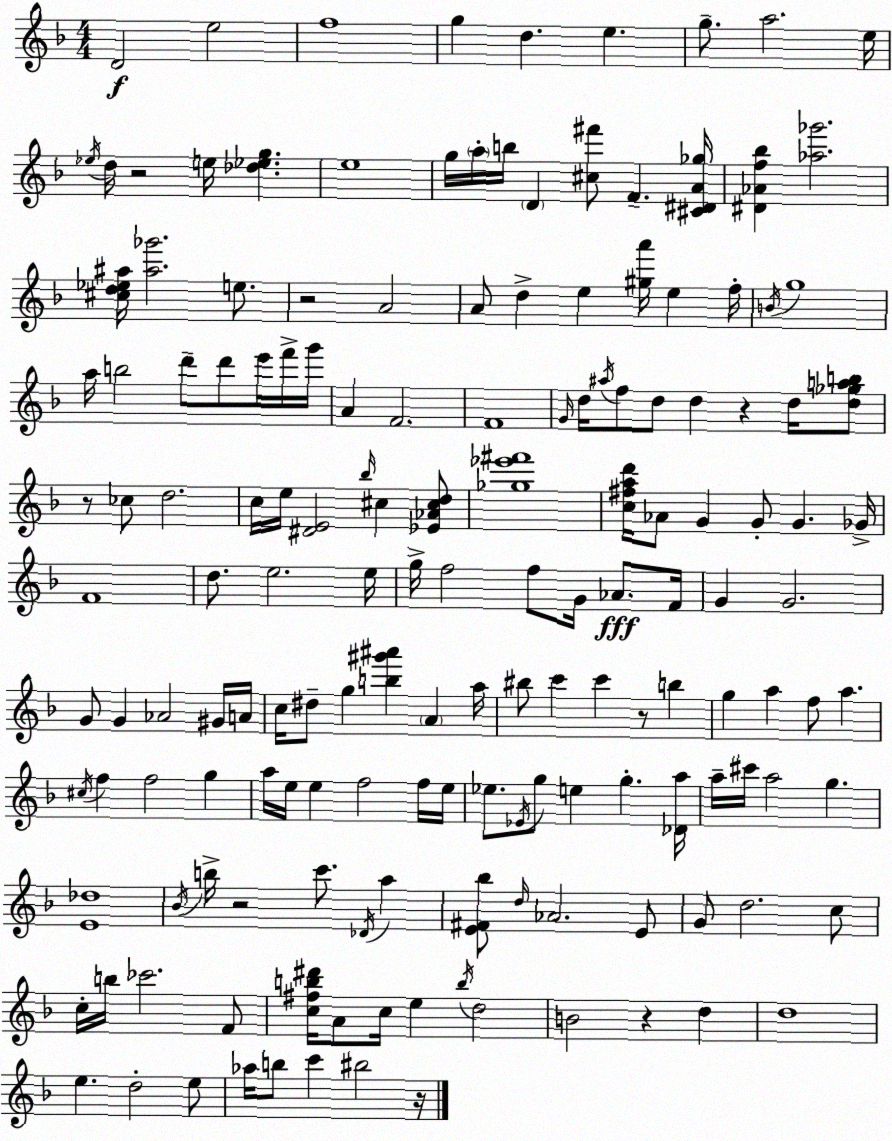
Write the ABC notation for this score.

X:1
T:
M:4/4
L:1/8
K:F
!f!D4 e4 | f8 | g2 d3 e3 | !tenuto!g3/2 a6 e/2 |
{/_e/2} d/2 z4 =e/2 [_d_eg]3 | e8 | g/2 .a/2 =b/2 D2 [^c^f'] !tenuto!=F3 [^C^DA_g]/2 | [^D_Afb]2 [_a_g']6 |
[^cd_e^a]/2 [^a_g']6 =e3/2 | z4 A4 | A !accent!d2 e2 [^ga']/2 e2 .f/2 | {/=B/2} g8 |
a/2 =b4 !tenuto!d' d' e'/2 !accent!f'/2 g'/2 | A2 F6 | F8 | {G/2} d/2 {/^a/2} f d d2 z2 d/2 [d_g=a=b] |
z _c d6 | c/2 e/2 [^DE]4 {b/2} ^c2 [_E_A^c=d] | [_g_e'^f']8 | [c^fad']/2 _A G2 .G G3 !accent!_G/2 |
F8 | d3/2 e6 e/2 | !accent!g/2 f4 f G/2 !fff!_A3/2 F/2 | G2 G6 |
G G2 _A4 ^G/2 =A/2 | c/2 !tenuto!^d g2 [=b^g'^a']2 =A2 =a/2 | ^b c'2 c'2 z =b2 | g2 a2 f a3 |
{/^c/2} f2 f4 g2 | a/2 e/2 e2 f4 f/2 e/2 | _e3/2 {/_E/2} g =e2 .g3 [_Da]/2 | !tenuto!a/2 ^c'/2 a4 g3 |
[E_d]8 | {/B/2} !accent!=b/2 z4 c'3/2 {/_D/2} a2 | [E^Fb] {d/2} _A6 E | G d6 c |
.c/2 =b/2 _c'6 F | [c^f=b^d']/2 A c/2 e2 {/=b/2} =d4 | =B4 z2 d2 | d8 |
e3 .d4 e | _a/2 =b c'2 ^b4 z/2 |]